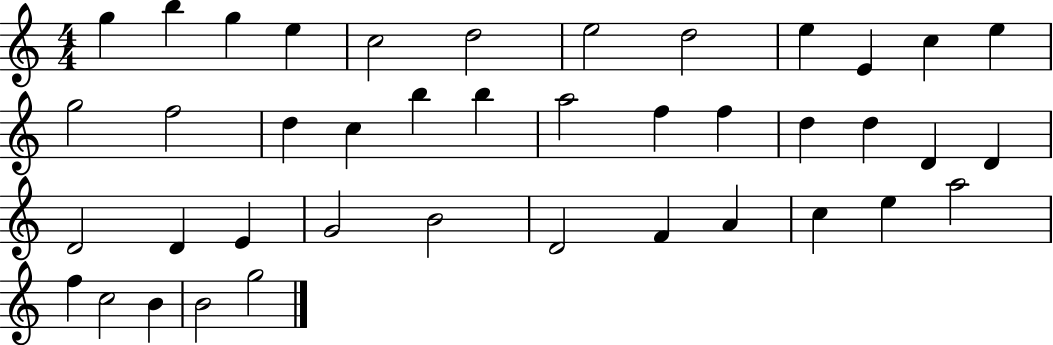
{
  \clef treble
  \numericTimeSignature
  \time 4/4
  \key c \major
  g''4 b''4 g''4 e''4 | c''2 d''2 | e''2 d''2 | e''4 e'4 c''4 e''4 | \break g''2 f''2 | d''4 c''4 b''4 b''4 | a''2 f''4 f''4 | d''4 d''4 d'4 d'4 | \break d'2 d'4 e'4 | g'2 b'2 | d'2 f'4 a'4 | c''4 e''4 a''2 | \break f''4 c''2 b'4 | b'2 g''2 | \bar "|."
}